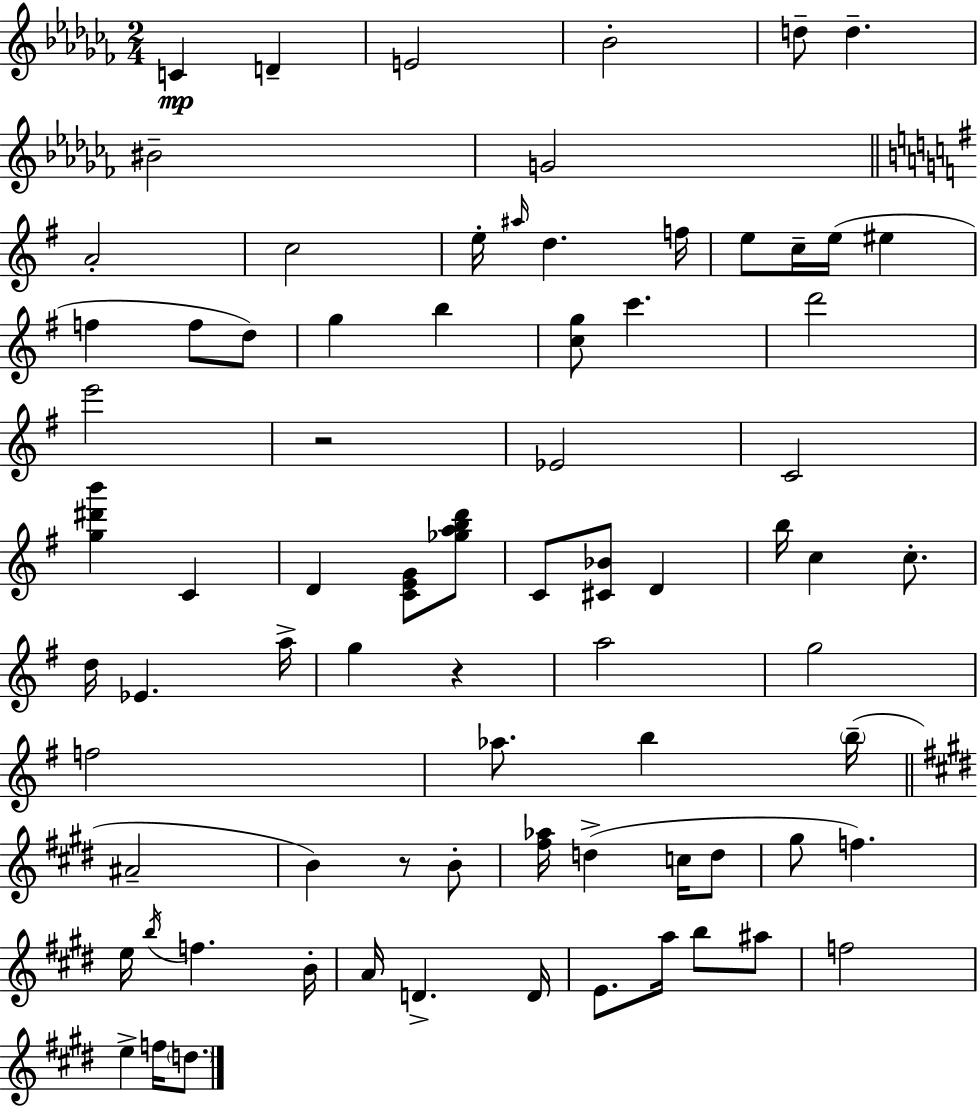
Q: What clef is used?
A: treble